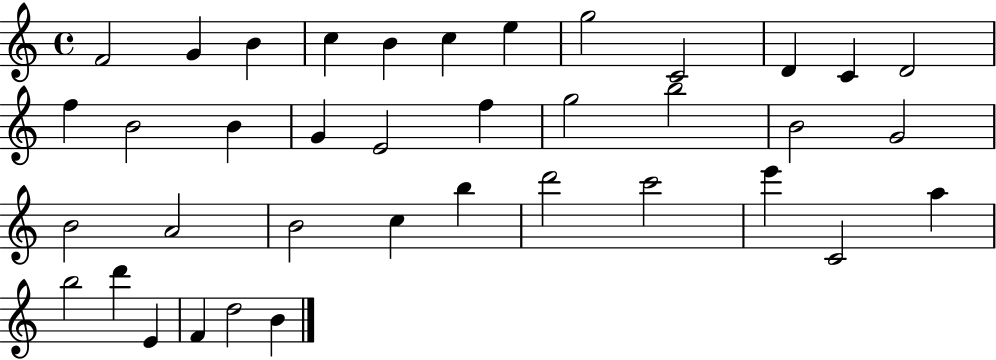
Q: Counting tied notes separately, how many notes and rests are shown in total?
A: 38